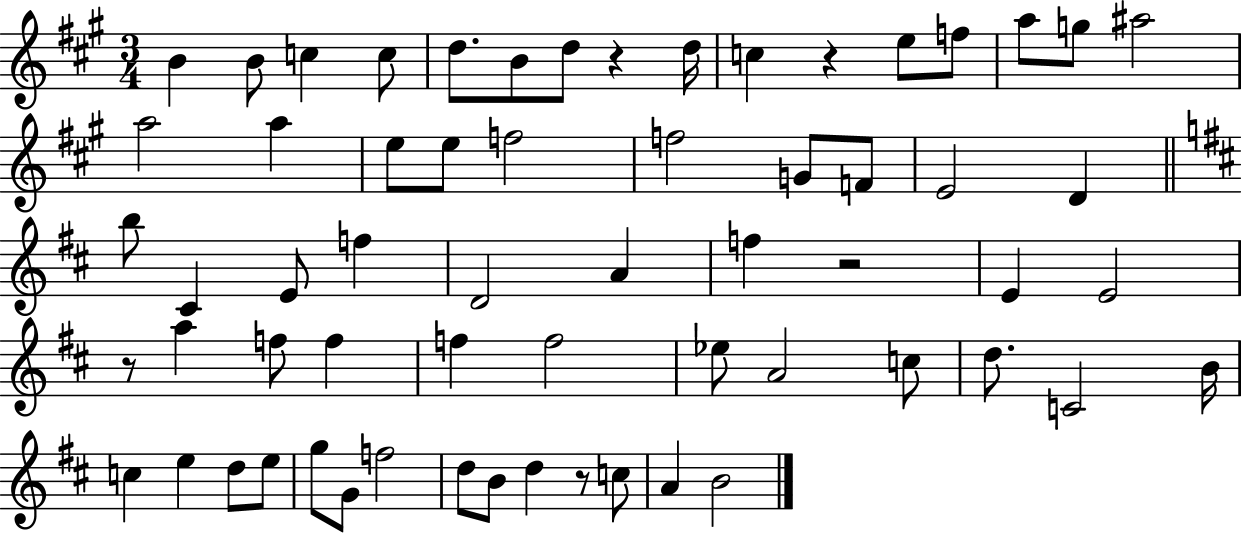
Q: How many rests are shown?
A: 5